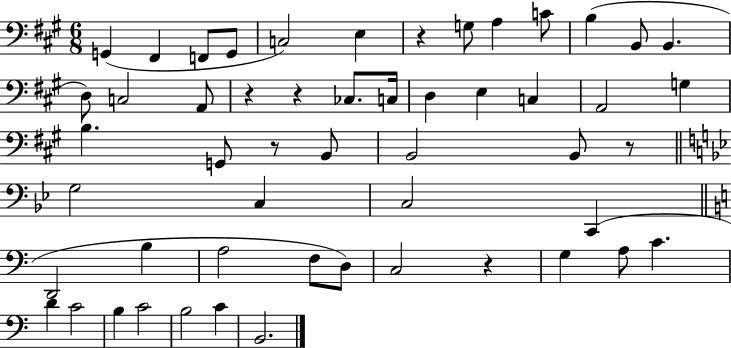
{
  \clef bass
  \numericTimeSignature
  \time 6/8
  \key a \major
  g,4( fis,4 f,8 g,8 | c2) e4 | r4 g8 a4 c'8 | b4( b,8 b,4. | \break d8) c2 a,8 | r4 r4 ces8. c16 | d4 e4 c4 | a,2 g4 | \break b4. g,8 r8 b,8 | b,2 b,8 r8 | \bar "||" \break \key bes \major g2 c4 | c2 c,4( | \bar "||" \break \key a \minor d,2 b4 | a2 f8 d8) | c2 r4 | g4 a8 c'4. | \break d'4 c'2 | b4 c'2 | b2 c'4 | b,2. | \break \bar "|."
}